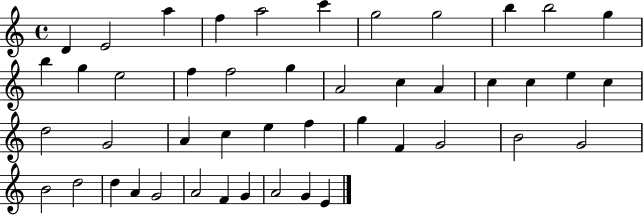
D4/q E4/h A5/q F5/q A5/h C6/q G5/h G5/h B5/q B5/h G5/q B5/q G5/q E5/h F5/q F5/h G5/q A4/h C5/q A4/q C5/q C5/q E5/q C5/q D5/h G4/h A4/q C5/q E5/q F5/q G5/q F4/q G4/h B4/h G4/h B4/h D5/h D5/q A4/q G4/h A4/h F4/q G4/q A4/h G4/q E4/q